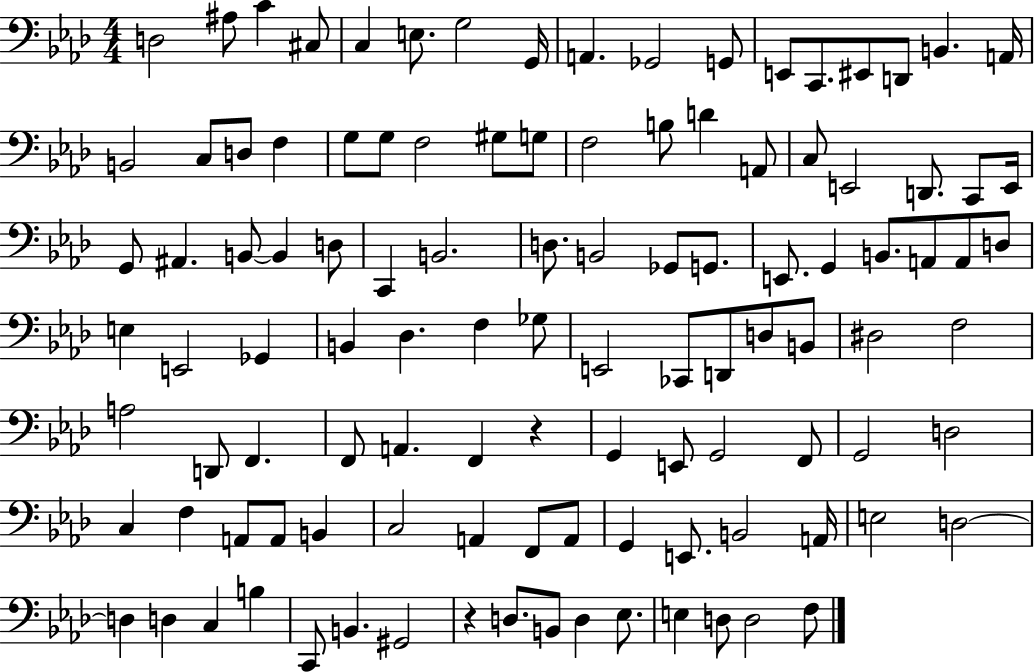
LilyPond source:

{
  \clef bass
  \numericTimeSignature
  \time 4/4
  \key aes \major
  d2 ais8 c'4 cis8 | c4 e8. g2 g,16 | a,4. ges,2 g,8 | e,8 c,8. eis,8 d,8 b,4. a,16 | \break b,2 c8 d8 f4 | g8 g8 f2 gis8 g8 | f2 b8 d'4 a,8 | c8 e,2 d,8. c,8 e,16 | \break g,8 ais,4. b,8~ b,4 d8 | c,4 b,2. | d8. b,2 ges,8 g,8. | e,8. g,4 b,8. a,8 a,8 d8 | \break e4 e,2 ges,4 | b,4 des4. f4 ges8 | e,2 ces,8 d,8 d8 b,8 | dis2 f2 | \break a2 d,8 f,4. | f,8 a,4. f,4 r4 | g,4 e,8 g,2 f,8 | g,2 d2 | \break c4 f4 a,8 a,8 b,4 | c2 a,4 f,8 a,8 | g,4 e,8. b,2 a,16 | e2 d2~ | \break d4 d4 c4 b4 | c,8 b,4. gis,2 | r4 d8. b,8 d4 ees8. | e4 d8 d2 f8 | \break \bar "|."
}